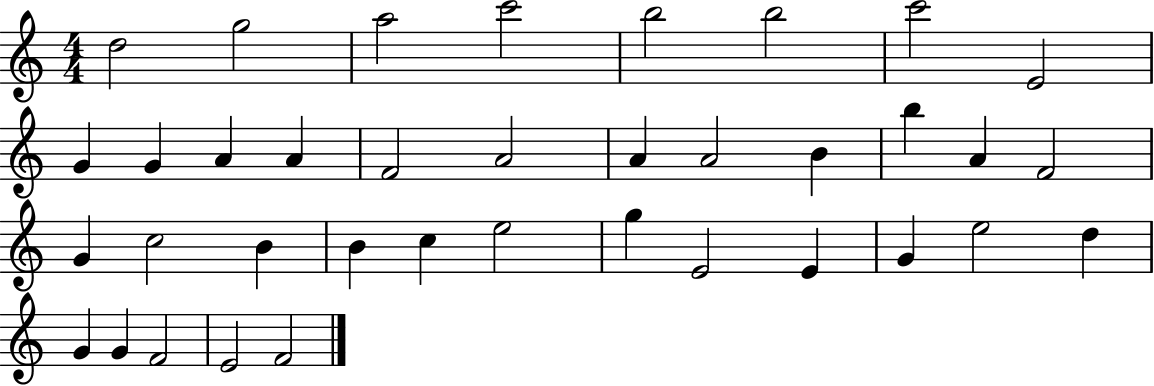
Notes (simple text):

D5/h G5/h A5/h C6/h B5/h B5/h C6/h E4/h G4/q G4/q A4/q A4/q F4/h A4/h A4/q A4/h B4/q B5/q A4/q F4/h G4/q C5/h B4/q B4/q C5/q E5/h G5/q E4/h E4/q G4/q E5/h D5/q G4/q G4/q F4/h E4/h F4/h